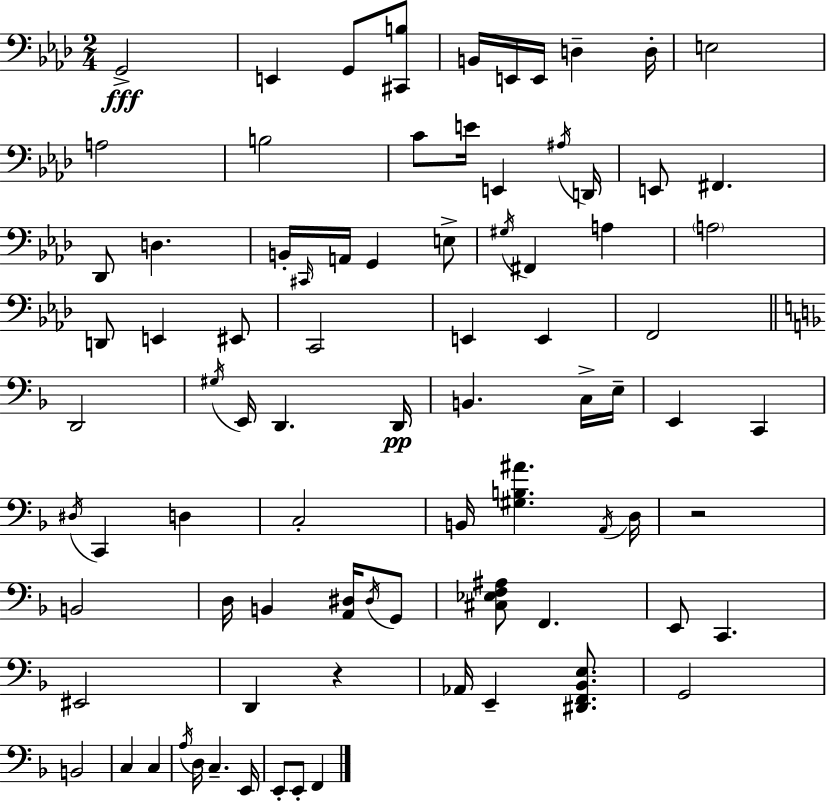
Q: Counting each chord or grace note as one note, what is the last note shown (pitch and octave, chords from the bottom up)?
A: F2